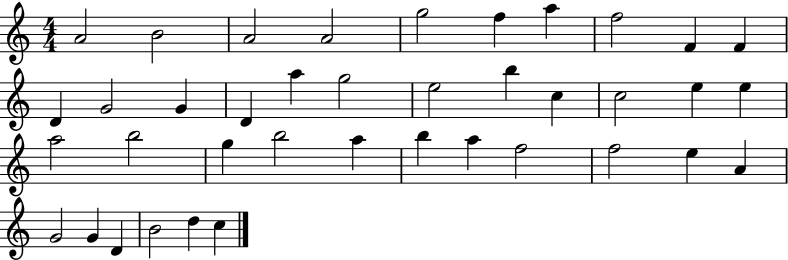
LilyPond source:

{
  \clef treble
  \numericTimeSignature
  \time 4/4
  \key c \major
  a'2 b'2 | a'2 a'2 | g''2 f''4 a''4 | f''2 f'4 f'4 | \break d'4 g'2 g'4 | d'4 a''4 g''2 | e''2 b''4 c''4 | c''2 e''4 e''4 | \break a''2 b''2 | g''4 b''2 a''4 | b''4 a''4 f''2 | f''2 e''4 a'4 | \break g'2 g'4 d'4 | b'2 d''4 c''4 | \bar "|."
}